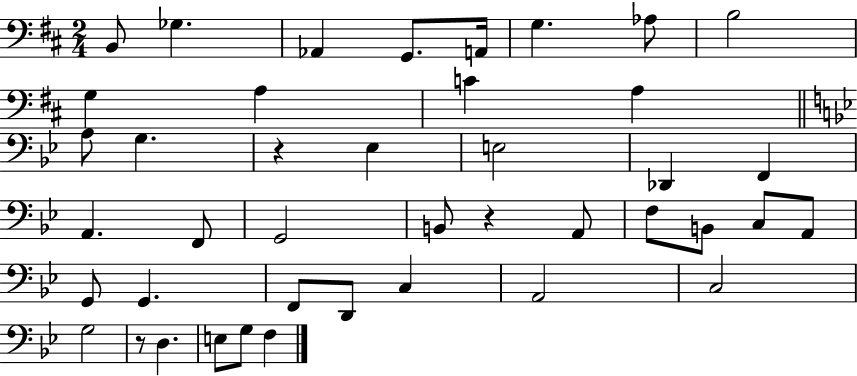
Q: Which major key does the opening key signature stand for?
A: D major